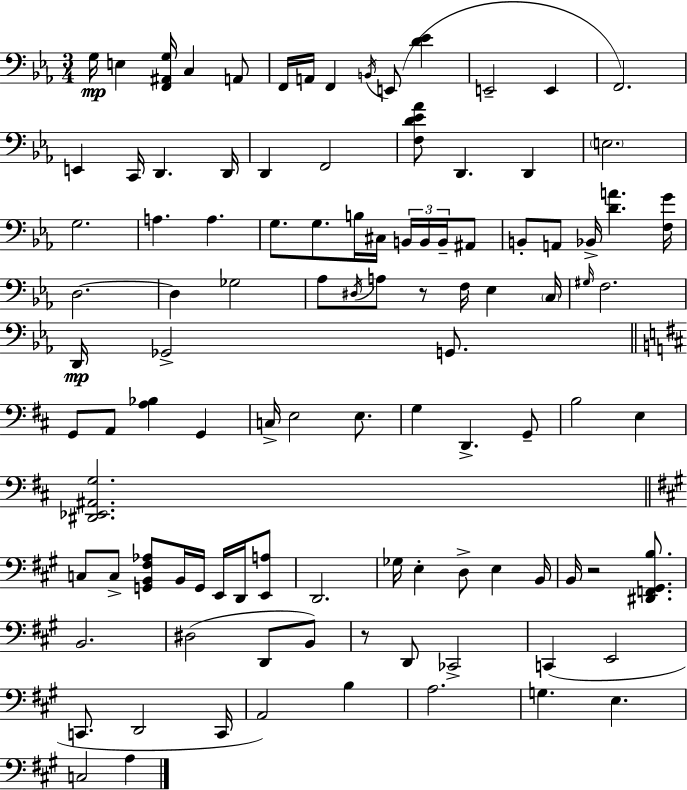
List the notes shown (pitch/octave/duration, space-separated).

G3/s E3/q [F2,A#2,G3]/s C3/q A2/e F2/s A2/s F2/q {B2/s} E2/e [D4,Eb4]/q E2/h E2/q F2/h. E2/q C2/s D2/q. D2/s D2/q F2/h [F3,D4,Eb4,Ab4]/e D2/q. D2/q E3/h. G3/h. A3/q. A3/q. G3/e. G3/e. B3/s C#3/s 3(B2/s B2/s B2/s) A#2/e B2/e A2/e Bb2/s [D4,A4]/q. [F3,G4]/s D3/h. D3/q Gb3/h Ab3/e {D#3/s} A3/e R/e F3/s Eb3/q C3/s {G#3/s} F3/h. D2/s Gb2/h G2/e. G2/e A2/e [A3,Bb3]/q G2/q C3/s E3/h E3/e. G3/q D2/q. G2/e B3/h E3/q [D#2,Eb2,A#2,G3]/h. C3/e C3/e [G2,B2,F#3,Ab3]/e B2/s G2/s E2/s D2/s [E2,A3]/e D2/h. Gb3/s E3/q D3/e E3/q B2/s B2/s R/h [D#2,F2,G#2,B3]/e. B2/h. D#3/h D2/e B2/e R/e D2/e Cb2/h C2/q E2/h C2/e. D2/h C2/s A2/h B3/q A3/h. G3/q. E3/q. C3/h A3/q